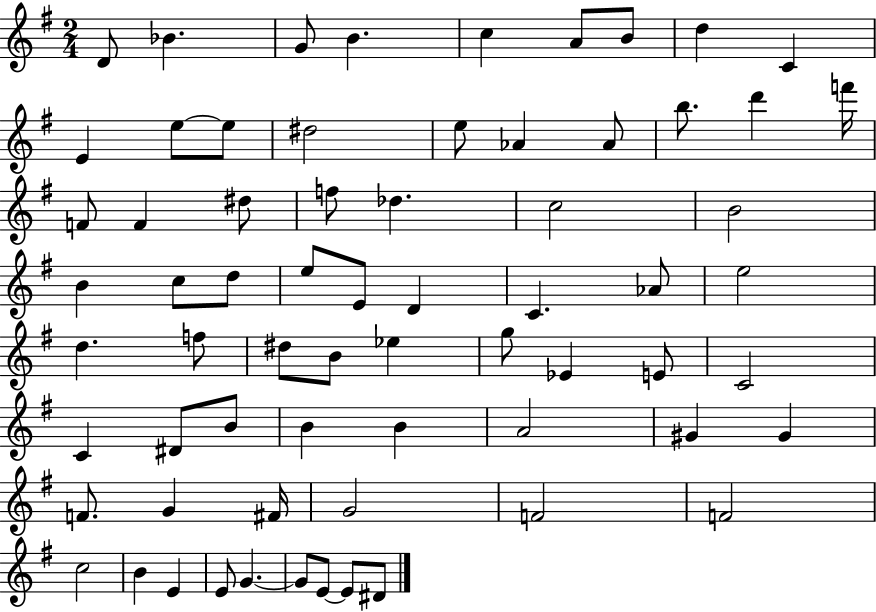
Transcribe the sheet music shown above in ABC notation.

X:1
T:
M:2/4
L:1/8
K:G
D _B3 | G B3 | c2 A B | d2 C2 |
E2 e- e | ^d4 | e _A2 _A | b3/2 d'2 =f'/2 |
=F =F2 ^d | =f _d3 | c4 | B4 |
B2 c d | e E D2 | C3 _A | e4 |
d3 =f | ^d B _e2 | g _E2 =E | C4 |
C2 ^D B | B2 B2 | A4 | ^G2 ^G2 |
=F3/2 G2 ^F/2 | G4 | =F4 | =F4 |
c4 | B2 E2 | E G3- | G E- E ^D |]